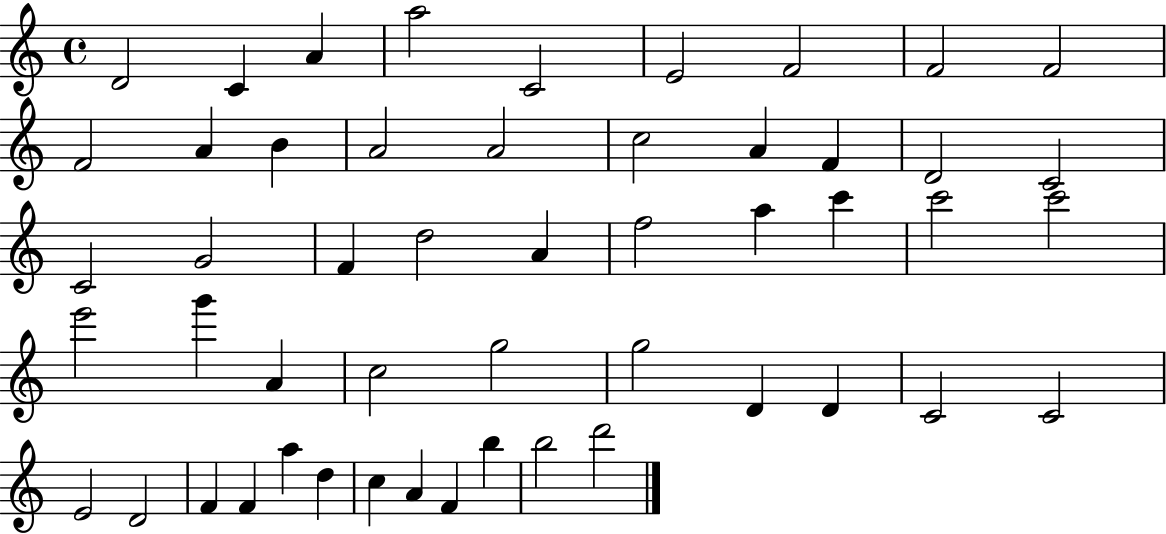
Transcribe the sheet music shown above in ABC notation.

X:1
T:
M:C
L:1/8
K:C
D4 C2 A2 | a4 C4 | E4 F4 | F4 F4 |
F4 A2 B2 | A4 A4 | c4 A2 F2 | D4 C4 |
C4 G4 | F2 d4 A2 | f4 a2 c'2 | c'4 c'4 |
e'4 g'2 A2 | c4 g4 | g4 D2 D2 | C4 C4 |
E4 D4 | F2 F2 a2 d2 | c2 A2 F2 b2 | b4 d'4 |]